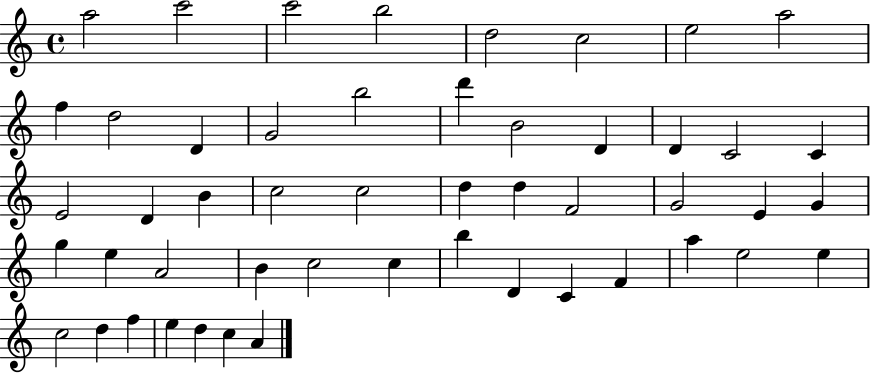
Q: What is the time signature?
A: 4/4